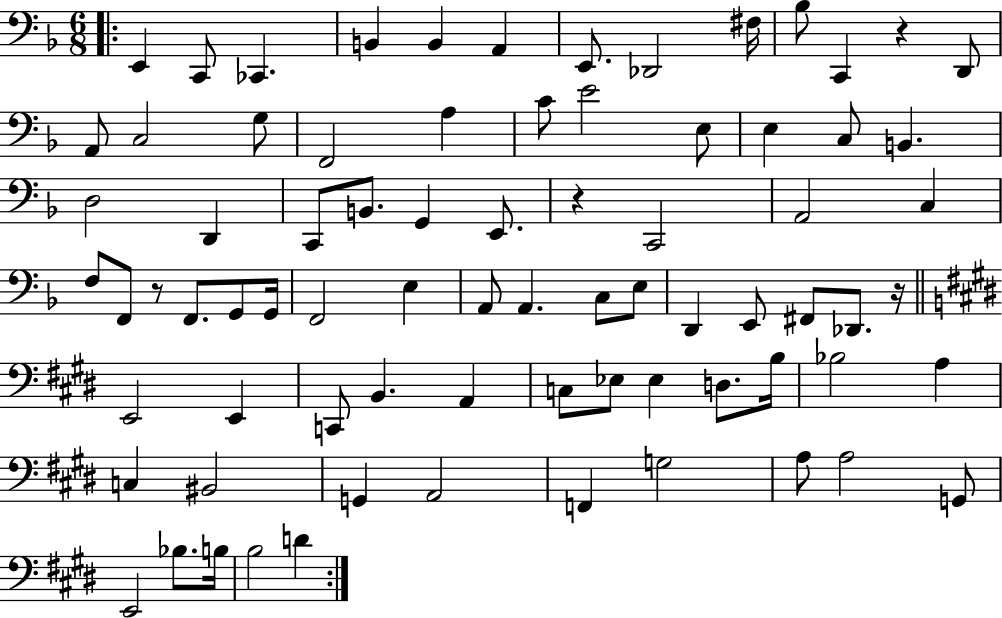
X:1
T:
M:6/8
L:1/8
K:F clef=bass
|: E,,2 C,, _C,,3 | =B,,2 =B,,2 A,,2 | E,,3/2 _D,,4 ^F,/2 | B, C,,2 z2 D,, |
A,, C,4 G, | F,,4 A,2 | C E4 E, | E,2 C, =B,,3 |
D,4 D,,2 | C,, =B,,3/2 G,,2 E,,3/2 | z2 C,,4 | A,,4 C,2 |
F, F,, z F,,3/2 G,, G,,/2 | F,,4 E,2 | A,, A,,3 C, E, | D,,2 E,, ^F,, _D,,3/2 z/2 ||
K:E clef=bass
E,,4 E,,2 | =C,, B,,3 A,,2 | =C, _E, _E,2 =D,3/2 B,/2 | _B,4 A,2 |
=C,2 ^B,,4 | =G,,2 A,,4 | =F,,2 =G,4 | A, A,4 =G,, |
E,,4 _B,3/2 =B,/2 | B,4 =D2 :|